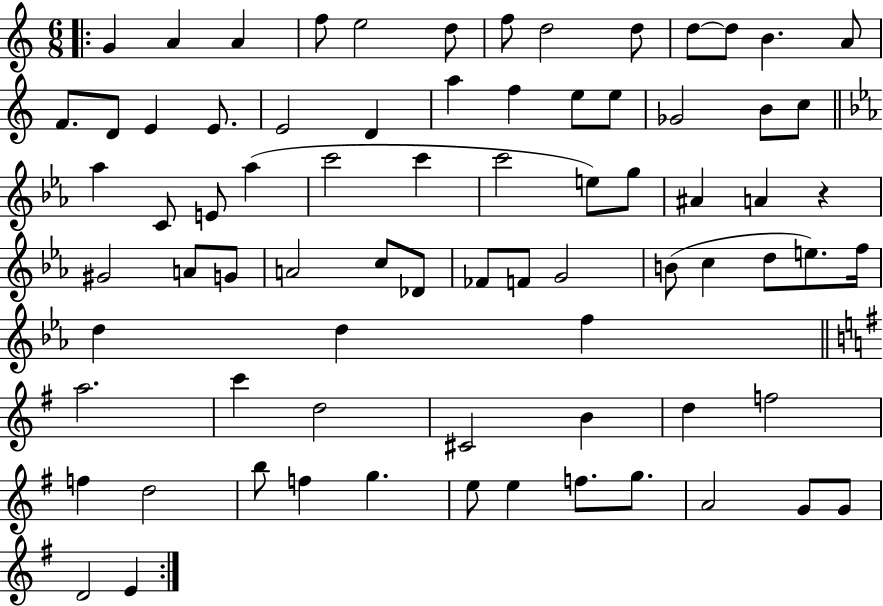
G4/q A4/q A4/q F5/e E5/h D5/e F5/e D5/h D5/e D5/e D5/e B4/q. A4/e F4/e. D4/e E4/q E4/e. E4/h D4/q A5/q F5/q E5/e E5/e Gb4/h B4/e C5/e Ab5/q C4/e E4/e Ab5/q C6/h C6/q C6/h E5/e G5/e A#4/q A4/q R/q G#4/h A4/e G4/e A4/h C5/e Db4/e Fb4/e F4/e G4/h B4/e C5/q D5/e E5/e. F5/s D5/q D5/q F5/q A5/h. C6/q D5/h C#4/h B4/q D5/q F5/h F5/q D5/h B5/e F5/q G5/q. E5/e E5/q F5/e. G5/e. A4/h G4/e G4/e D4/h E4/q